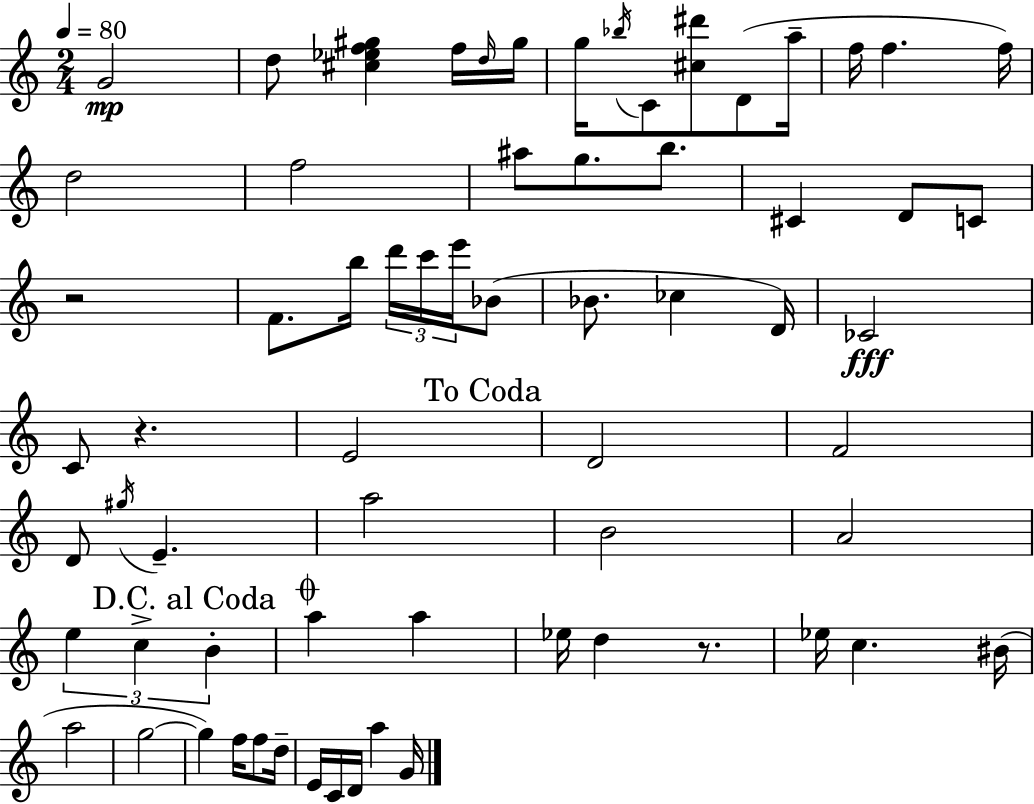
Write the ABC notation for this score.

X:1
T:
M:2/4
L:1/8
Q:1/4=80
K:Am
!mp!G4 | d [^c_ef^g]2 f/2 {d/2} ^g/2 | g/2 {/_b/2} C [^c^d'] (=D !tenuto!a/2 | f/2 f3 f/2) |
d4 | f4 | ^a g3/2 b3/2 | ^C2 D =C |
z4 | F3/2 b/2 (3d'/2 c'/2 e'/2 (_B | _B3/2 _c2 D/2) | !fff!_C4 |
C z3 | E4 "^To Coda"| D4 | F4 |
D {/^g/2} !tenuto!E3 | a4 | B4 | A4 |
(3e2 !accent!c2 .B2 "^D.C. al Coda"| !coda!a2 a2 | _e/2 d2 z3/2 | _e/2 c3 (^B/2 |
a4 | g4- | g2) f/2 f !tenuto!d/2 | E/2 C/2 D/2 a2 G/2 |]